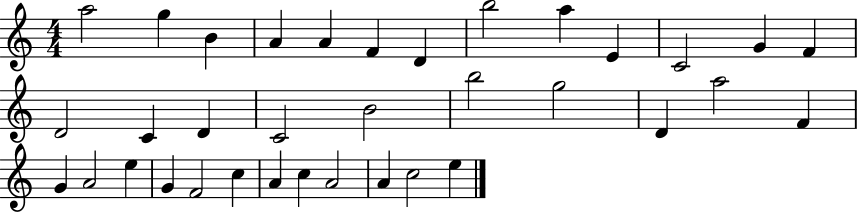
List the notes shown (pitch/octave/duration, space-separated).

A5/h G5/q B4/q A4/q A4/q F4/q D4/q B5/h A5/q E4/q C4/h G4/q F4/q D4/h C4/q D4/q C4/h B4/h B5/h G5/h D4/q A5/h F4/q G4/q A4/h E5/q G4/q F4/h C5/q A4/q C5/q A4/h A4/q C5/h E5/q